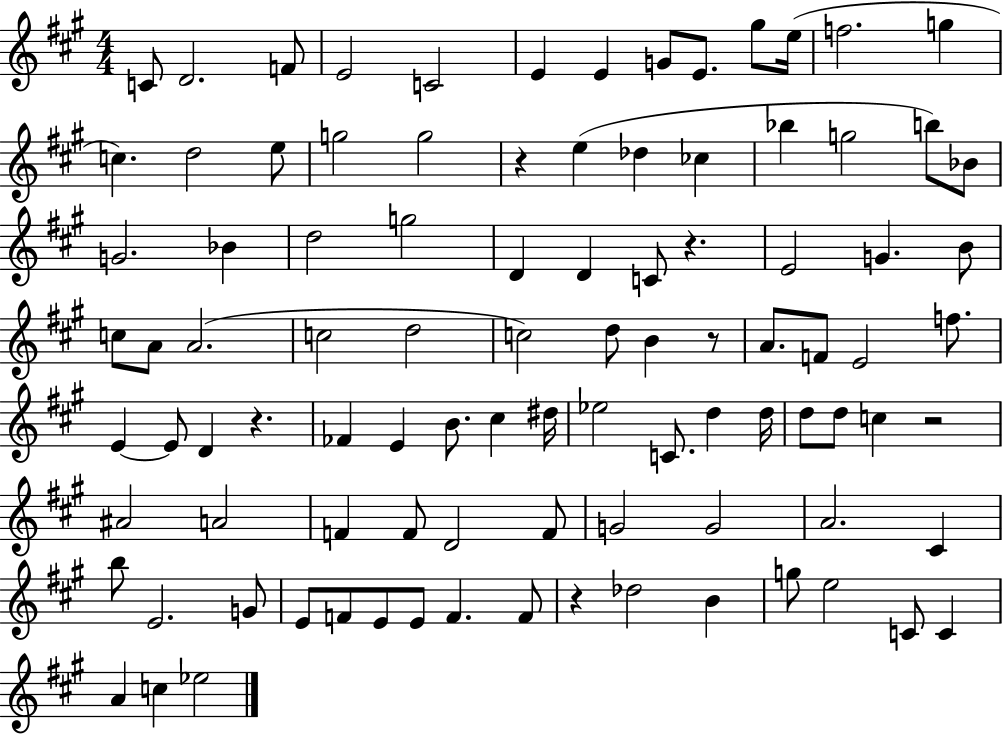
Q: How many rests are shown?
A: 6